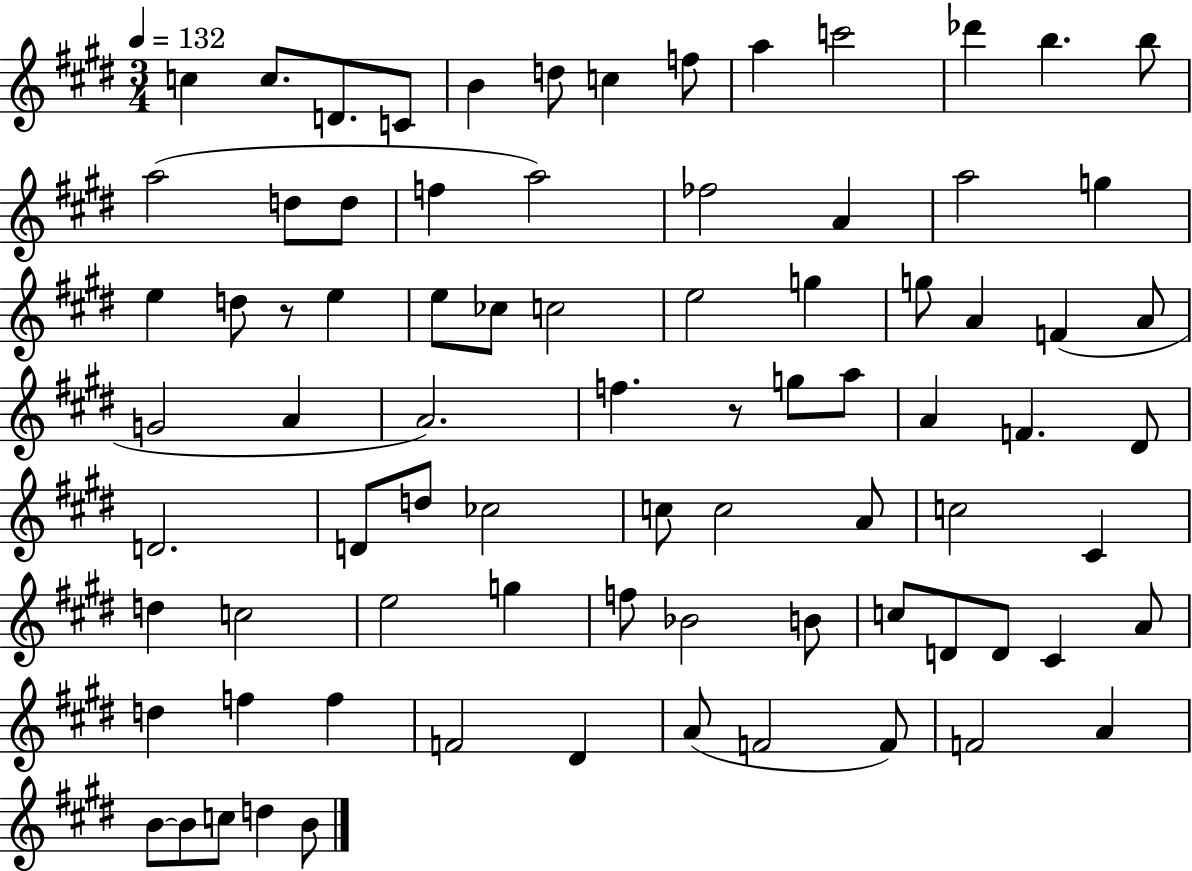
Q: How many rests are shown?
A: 2